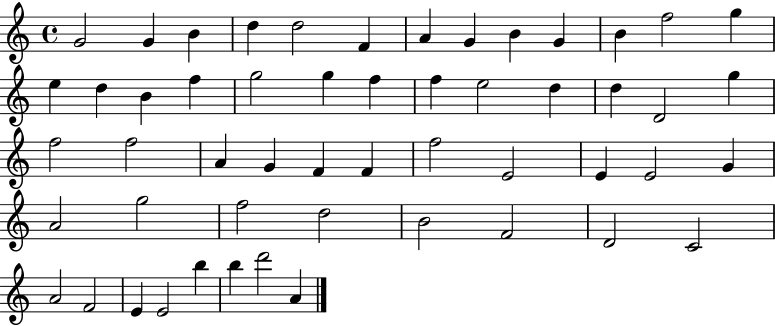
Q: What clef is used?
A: treble